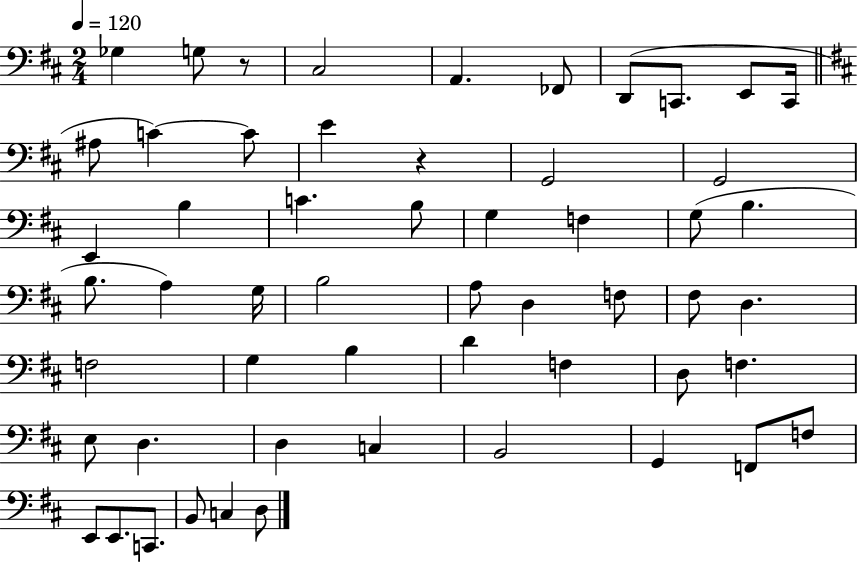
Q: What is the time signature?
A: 2/4